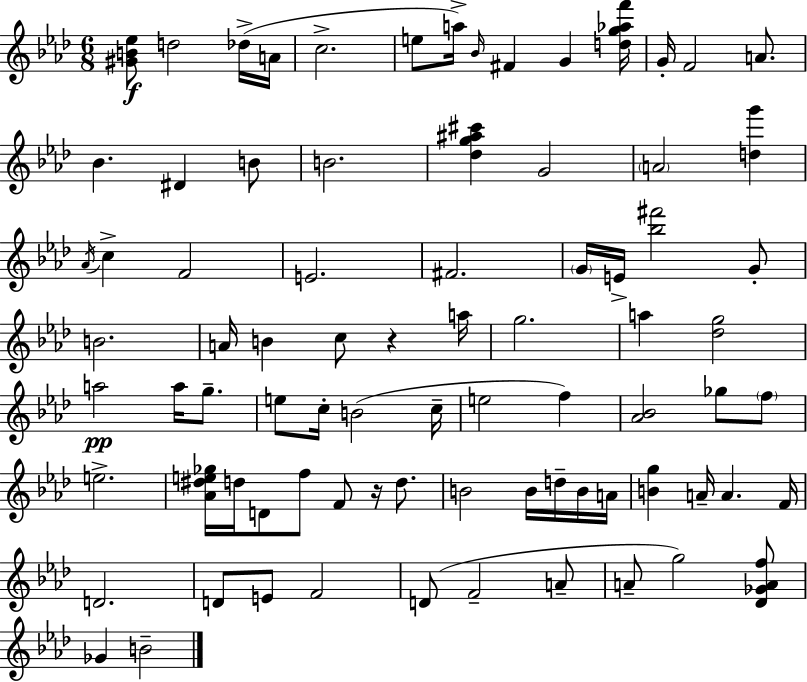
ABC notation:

X:1
T:
M:6/8
L:1/8
K:Fm
!f![^G=Be] =d4 (!accent!_d/2 =A/2 | !accent!c6 | =e !accent!=a/2) {B/2} ^F2 G2 [=dg_a=f']/2 | .G/2 F4 =A3/2 |
B3 ^D2 =B | =B6 | [dg^a^c']2 G4 | =A4 [=dg']2 |
{/A/2} !accent!c2 F4 | =E6 | ^F6 | G/2 !accent!=E/2 [b^f']4 .G |
=B6 | =A/2 =B2 c z2 =a/2 | g6 | =a2 [dg]4 |
!pp!=a4 =a/2 !tenuto!g3/2 | =e .c/2 (=B4 !tenuto!c/2 | =e4 f2) | [AB]4 _g f |
!accent!=e6 | [A^d=e_g]/2 =d/2 =D f F z/2 =d3/2 | =B4 =B/2 !tenuto!=d/2 =B/2 =A/2 | [=Bg]2 !tenuto!=A/2 =A3 F/2 |
=D6 | =D =E F4 | (=D !tenuto!F4 !tenuto!=A | !tenuto!=A g4) [D_G=Af] |
_G2 !tenuto!=B4 |]